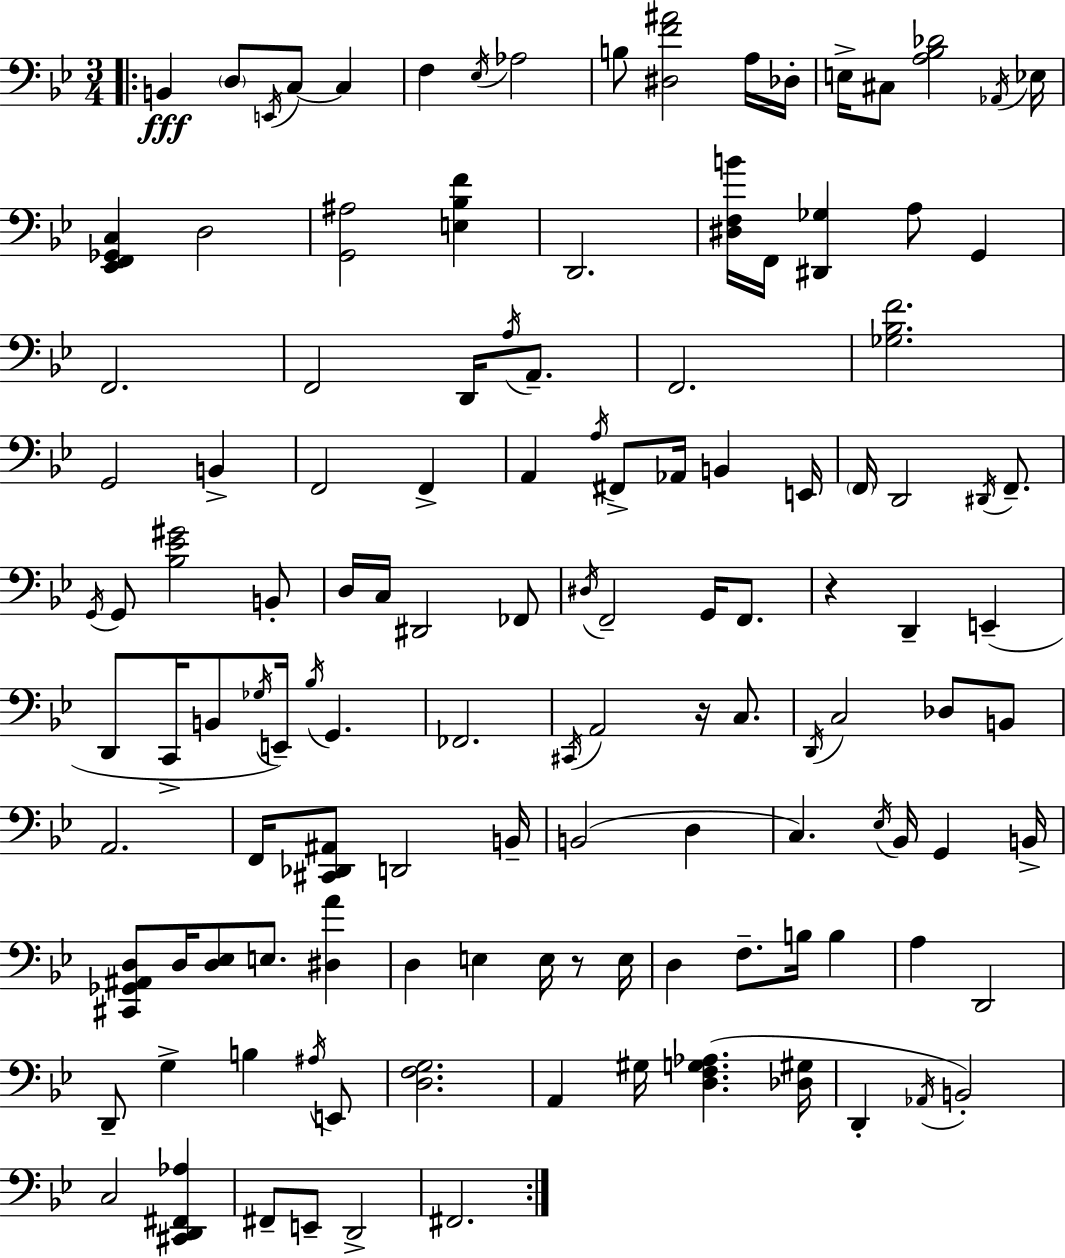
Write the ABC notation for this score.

X:1
T:
M:3/4
L:1/8
K:Gm clef=bass
|: !fff!=B,,2 D, {/=E,,/2} C,- C,2 | F,2 {/E,/2} _A,4 | =B, [^D,F^A]4 =A,/2 ._D,/2 | !accent!=E,/2 ^C, [A,B,_D]4 {/_A,,/2} _E,/2 |
[E,,F,,_G,,C,]2 D,4 | [G,,^A,]4 [=E,B,F]2 | D,,6 | [^D,F,=B]/2 F,,/2 [^D,,_G,]2 A, =G,,2 |
F,,6 | F,,4 D,,/2 {/A,/2} !tenuto!A,,3/2 | F,,6 | [_G,B,F]6 |
G,,4 !accent!=B,,2 | F,,4 !accent!F,,2 | A,,2 {/A,/2} !accent!^F,, _A,,/2 =B,,2 =E,,/2 | F,,/2 D,,4 {/^D,,/2} !tenuto!F,,3/2 |
{/G,,/2} G,, [B,E^G]4 .=B,, | D,/2 C,/2 ^D,,4 _F,, | {/^D,/2} !tenuto!F,,4 G,,/2 F,,3/2 | z2 !tenuto!D,,2 (!tenuto!=E,,2 |
D,, !accent!C,,/2 =B,, {/_G,/2} !tenuto!=E,,/2) {/_B,/2} =G,,3 | _F,,6 | {/^C,,/2} A,,4 z/2 =C,3/2 | {/D,,/2} C,4 _D, =B,, |
A,,6 | F,,/2 [^C,,_D,,^A,,] =D,,4 !tenuto!=B,,/2 | (=B,,4 D,2 | C,3) {/E,/2} B,,/2 G,,2 !accent!=B,,/2 |
[^C,,_G,,^A,,D,] D,/2 [D,E,] =E,3/2 [^D,=A]2 | D,2 =E,2 =E,/2 z =E,/2 | D,2 !tenuto!F,3/2 =B,/2 =B,2 | A,2 D,,4 |
!tenuto!D,, !accent!G,2 =B,2 {/^A,/2} =E,, | [D,F,G,]6 | A,,2 ^G,/2 ([D,F,=G,_A,]3 [_D,^G,]/2 | .D,,2 {/_A,,/2} .=B,,4) |
C,4 [^C,,D,,^F,,_A,]2 | !tenuto!^F,, !tenuto!=E,, !accent!D,,4 | ^F,,6 :|